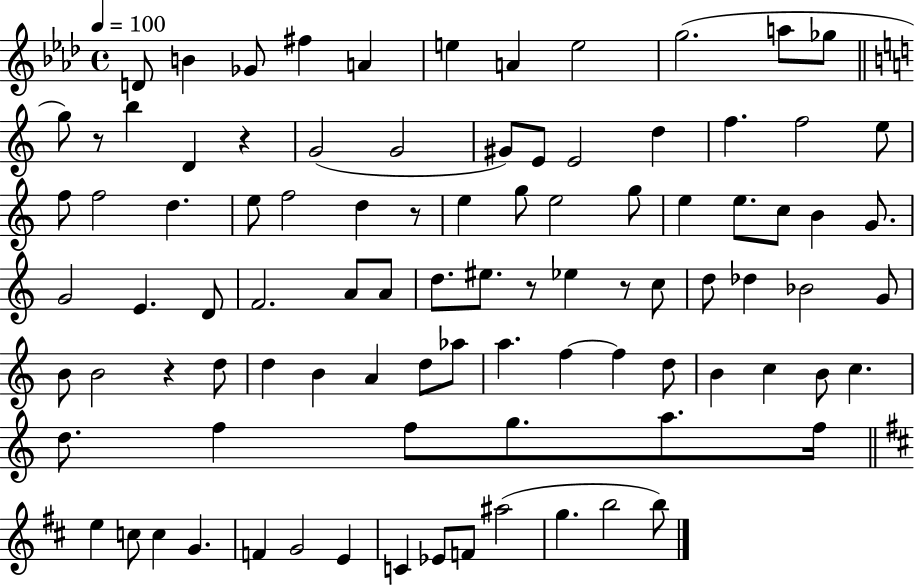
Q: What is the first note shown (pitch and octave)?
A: D4